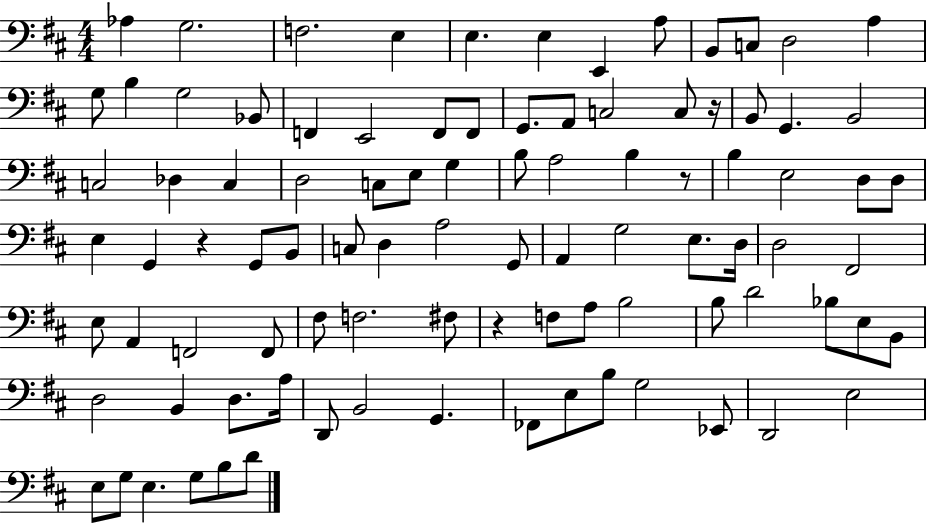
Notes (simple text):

Ab3/q G3/h. F3/h. E3/q E3/q. E3/q E2/q A3/e B2/e C3/e D3/h A3/q G3/e B3/q G3/h Bb2/e F2/q E2/h F2/e F2/e G2/e. A2/e C3/h C3/e R/s B2/e G2/q. B2/h C3/h Db3/q C3/q D3/h C3/e E3/e G3/q B3/e A3/h B3/q R/e B3/q E3/h D3/e D3/e E3/q G2/q R/q G2/e B2/e C3/e D3/q A3/h G2/e A2/q G3/h E3/e. D3/s D3/h F#2/h E3/e A2/q F2/h F2/e F#3/e F3/h. F#3/e R/q F3/e A3/e B3/h B3/e D4/h Bb3/e E3/e B2/e D3/h B2/q D3/e. A3/s D2/e B2/h G2/q. Fb2/e E3/e B3/e G3/h Eb2/e D2/h E3/h E3/e G3/e E3/q. G3/e B3/e D4/e